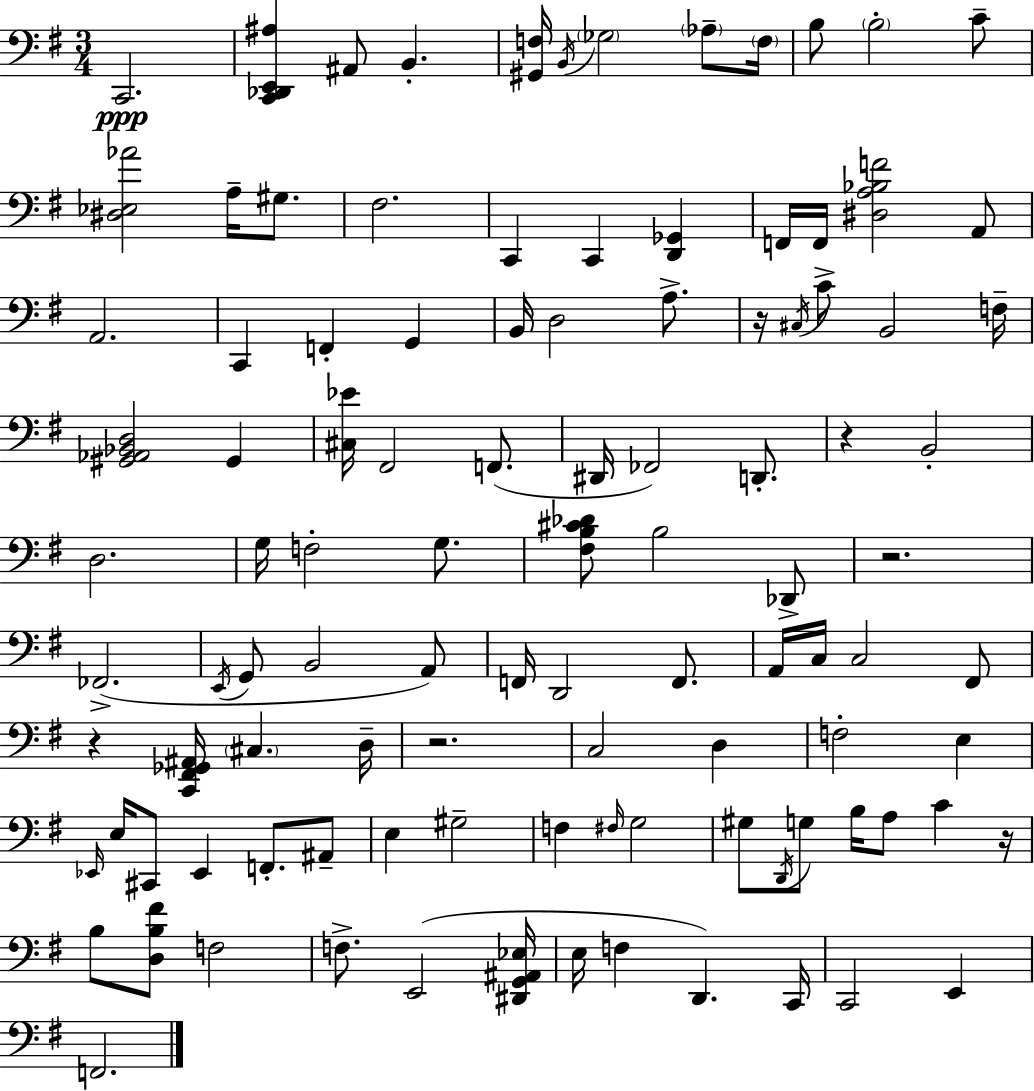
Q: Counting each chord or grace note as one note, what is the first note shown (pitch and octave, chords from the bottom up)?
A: C2